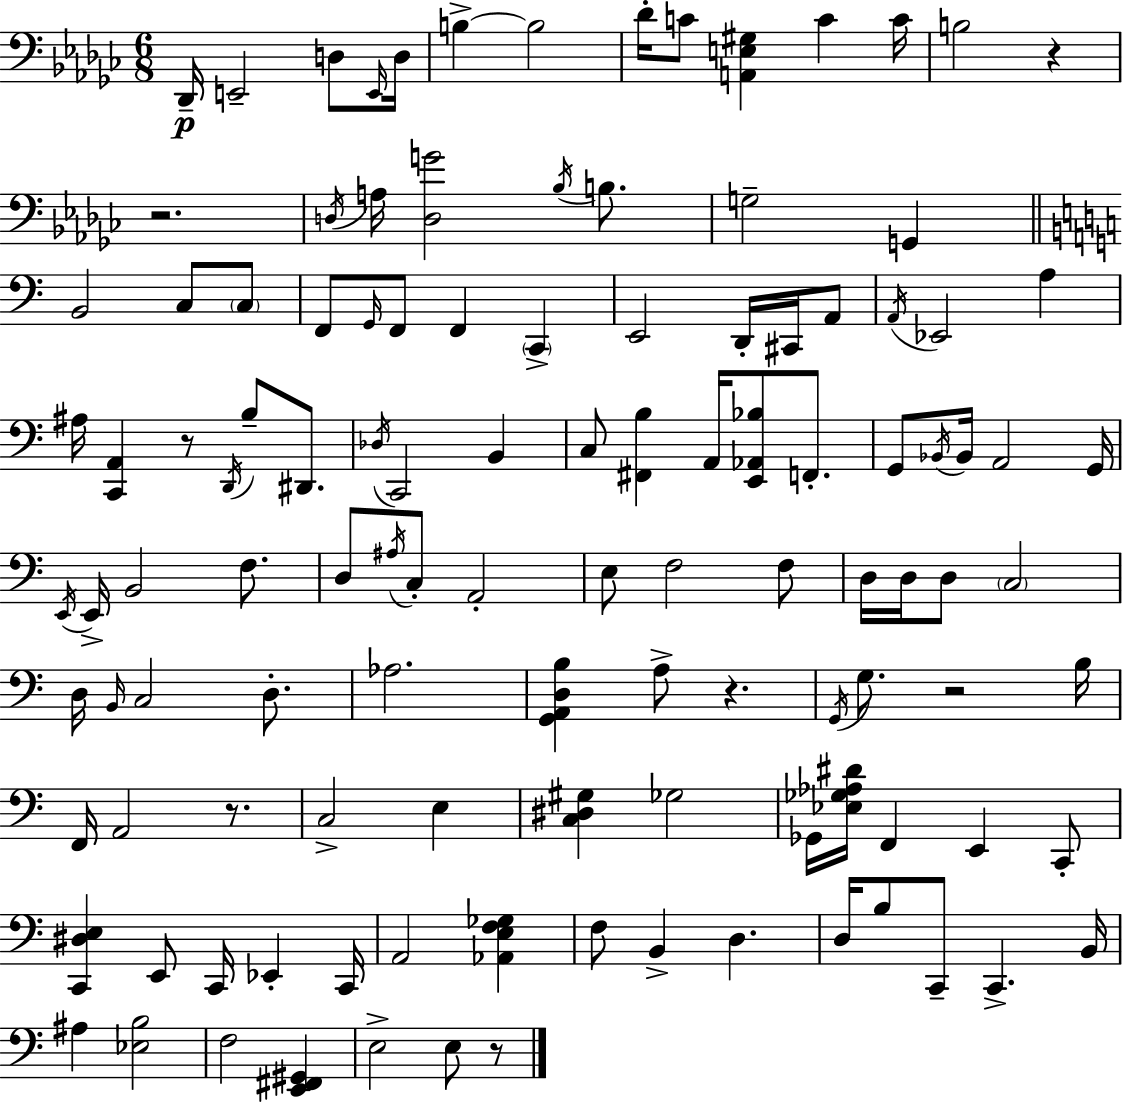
Db2/s E2/h D3/e {E2/s} D3/s B3/q B3/h Db4/s C4/e [A2,E3,G#3]/q C4/q C4/s B3/h R/q R/h. {D3/s} A3/s [D3,G4]/h {Bb3/s} B3/e. G3/h G2/q B2/h C3/e C3/e F2/e {G2/s} F2/e F2/q C2/q E2/h D2/s C#2/s A2/e {A2/s} Eb2/h A3/q A#3/s [C2,A2]/q R/e {D2/s} B3/e D#2/e. {Db3/s} C2/h B2/q C3/e [F#2,B3]/q A2/s [E2,Ab2,Bb3]/e F2/e. G2/e {Bb2/s} Bb2/s A2/h G2/s {E2/s} E2/s B2/h F3/e. D3/e {A#3/s} C3/e A2/h E3/e F3/h F3/e D3/s D3/s D3/e C3/h D3/s {B2/s} C3/h D3/e. Ab3/h. [G2,A2,D3,B3]/q A3/e R/q. {G2/s} G3/e. R/h B3/s F2/s A2/h R/e. C3/h E3/q [C3,D#3,G#3]/q Gb3/h Gb2/s [Eb3,Gb3,Ab3,D#4]/s F2/q E2/q C2/e [C2,D#3,E3]/q E2/e C2/s Eb2/q C2/s A2/h [Ab2,E3,F3,Gb3]/q F3/e B2/q D3/q. D3/s B3/e C2/e C2/q. B2/s A#3/q [Eb3,B3]/h F3/h [E2,F#2,G#2]/q E3/h E3/e R/e